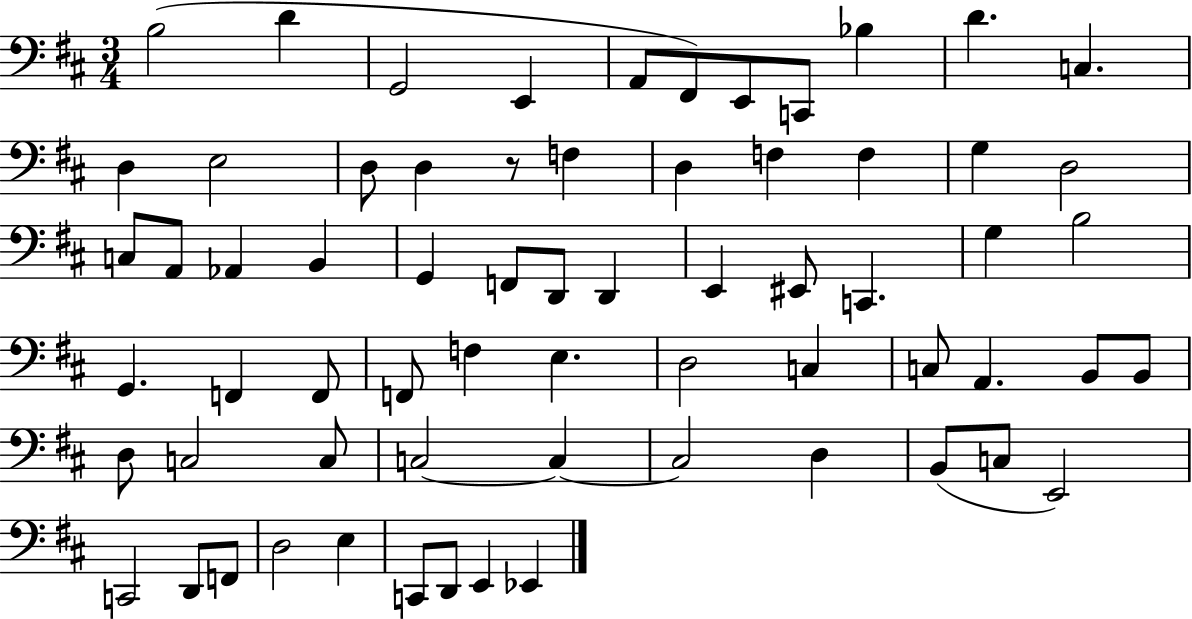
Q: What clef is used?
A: bass